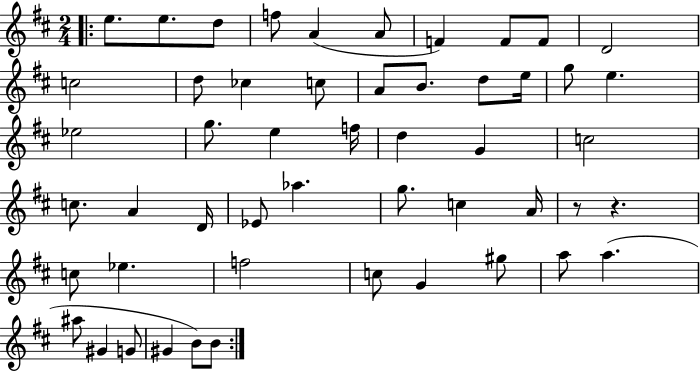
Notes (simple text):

E5/e. E5/e. D5/e F5/e A4/q A4/e F4/q F4/e F4/e D4/h C5/h D5/e Cb5/q C5/e A4/e B4/e. D5/e E5/s G5/e E5/q. Eb5/h G5/e. E5/q F5/s D5/q G4/q C5/h C5/e. A4/q D4/s Eb4/e Ab5/q. G5/e. C5/q A4/s R/e R/q. C5/e Eb5/q. F5/h C5/e G4/q G#5/e A5/e A5/q. A#5/e G#4/q G4/e G#4/q B4/e B4/e